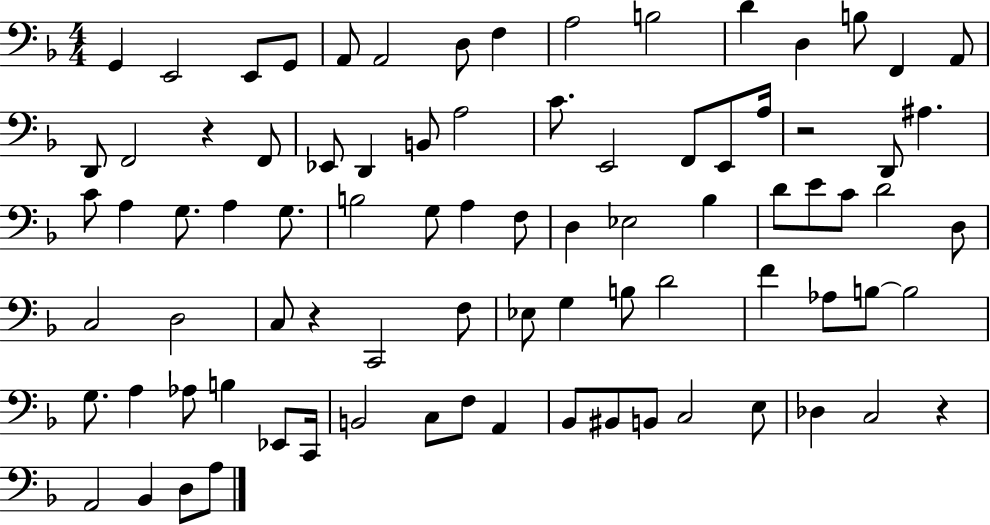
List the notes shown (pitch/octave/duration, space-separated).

G2/q E2/h E2/e G2/e A2/e A2/h D3/e F3/q A3/h B3/h D4/q D3/q B3/e F2/q A2/e D2/e F2/h R/q F2/e Eb2/e D2/q B2/e A3/h C4/e. E2/h F2/e E2/e A3/s R/h D2/e A#3/q. C4/e A3/q G3/e. A3/q G3/e. B3/h G3/e A3/q F3/e D3/q Eb3/h Bb3/q D4/e E4/e C4/e D4/h D3/e C3/h D3/h C3/e R/q C2/h F3/e Eb3/e G3/q B3/e D4/h F4/q Ab3/e B3/e B3/h G3/e. A3/q Ab3/e B3/q Eb2/e C2/s B2/h C3/e F3/e A2/q Bb2/e B#2/e B2/e C3/h E3/e Db3/q C3/h R/q A2/h Bb2/q D3/e A3/e